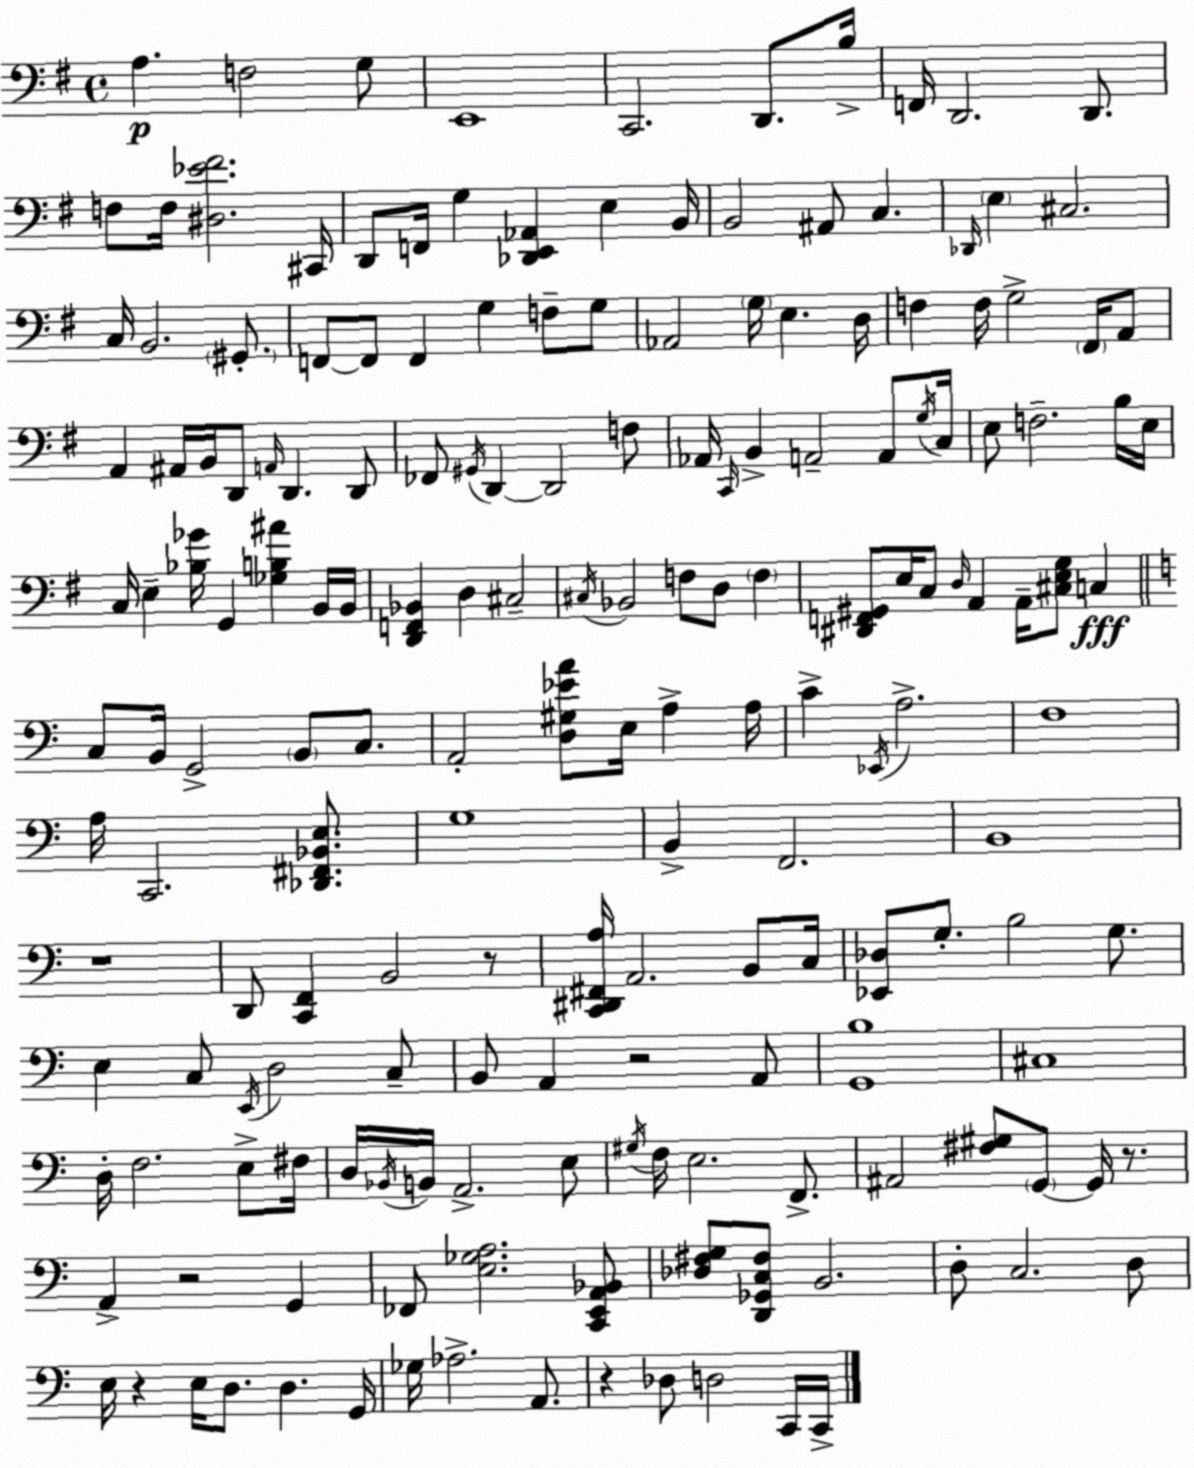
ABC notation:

X:1
T:
M:C
L:1/8
K:G clef=bass
!p!A,3 =F,4 G, | E,,8 | C,,6 D,,3/2 !accent!B,/2 | =F,,/2 D,,6 D,,3/2 |
=F, =F,/2 [^D,_E^F]6 ^C,,/2 | D,, =F,,/2 G,2 [_D,,E,,_A,,]2 E,2 B,,/2 | B,,4 ^A,, C,3 | {_D,,/2} E,2 ^C,6 |
C,/2 B,,6 .^G,,3/2 | =F,,- =F,, =F,,2 G,2 !tenuto!=F, G, | _A,,4 G,/2 E,3 D,/2 | =F,2 =F,/2 !accent!G,4 ^F,,/2 A,, |
A,,2 ^A,,/2 B,,/2 D,, {=A,,/2} D,,3 D,, | _F,, {/^G,,/2} D,,2- D,,4 =F, | _A,,/2 {C,,/2} !accent!B,,2 !tenuto!=A,,4 =A,, {/G,/2} C,/2 | E, !tenuto!=F,6 B,/2 E,/2 |
C,/2 !tenuto!E,2 [_B,_G]/2 =G,,2 [_G,=B,^A]2 =B,,/2 =B,,/2 | [D,,=F,,_B,,]2 D,2 !tenuto!^C,4 | {/^C,/2} _B,,4 =F, D, =F,2 | [^D,,=F,,^G,,] E,/2 C, {=D,/2} A,,2 !tenuto!A,,/2 [^C,E,=G,] !fff!=C,2 ||
K:Am clef=bass
C, B,,/2 !accent!G,,4 B,, C,3/2 | .A,,4 [D,^G,_EA] =E,/2 !accent!A,2 A,/2 | !accent!C2 {/_E,,/2} !accent!A,6 | F,8 |
A,/2 C,,6 [_D,,^F,,_B,,E,]3/2 | G,8 | !accent!B,,2 F,,6 | B,,8 |
z8 | D,, [C,,F,,]2 B,,4 z | [C,,^D,,^F,,A,]/2 A,,6 B,, C,/2 | [_E,,_D,] .G,3/2 B,4 G,3/2 |
E,2 C, {/E,,/2} D,4 !tenuto!C, | B,, A,,2 z4 A,, | [G,,B,]8 | ^C,8 |
.D,/2 F,6 !accent!E, ^F,/2 | D,/2 {/_B,,/2} =B,,/2 !accent!A,,6 E, | {/^G,/2} F,/2 E,6 !accent!F,,3/2 | ^A,,4 [^F,^G,] =G,,- =G,,/2 z3/2 |
!accent!A,,2 z4 G,,2 | _F,, [E,_G,A,]6 [C,,E,,A,,_B,,] | [_D,^F,G,] [=D,,_G,,C,^F,] B,,6 | .D, C,6 D, |
E,/2 z2 E,/2 D,3/2 D,3 G,,/2 | _G,/2 !accent!_A,6 =A,,3/2 | z2 _D, =D,4 C,,/2 !accent!C,,/2 |]